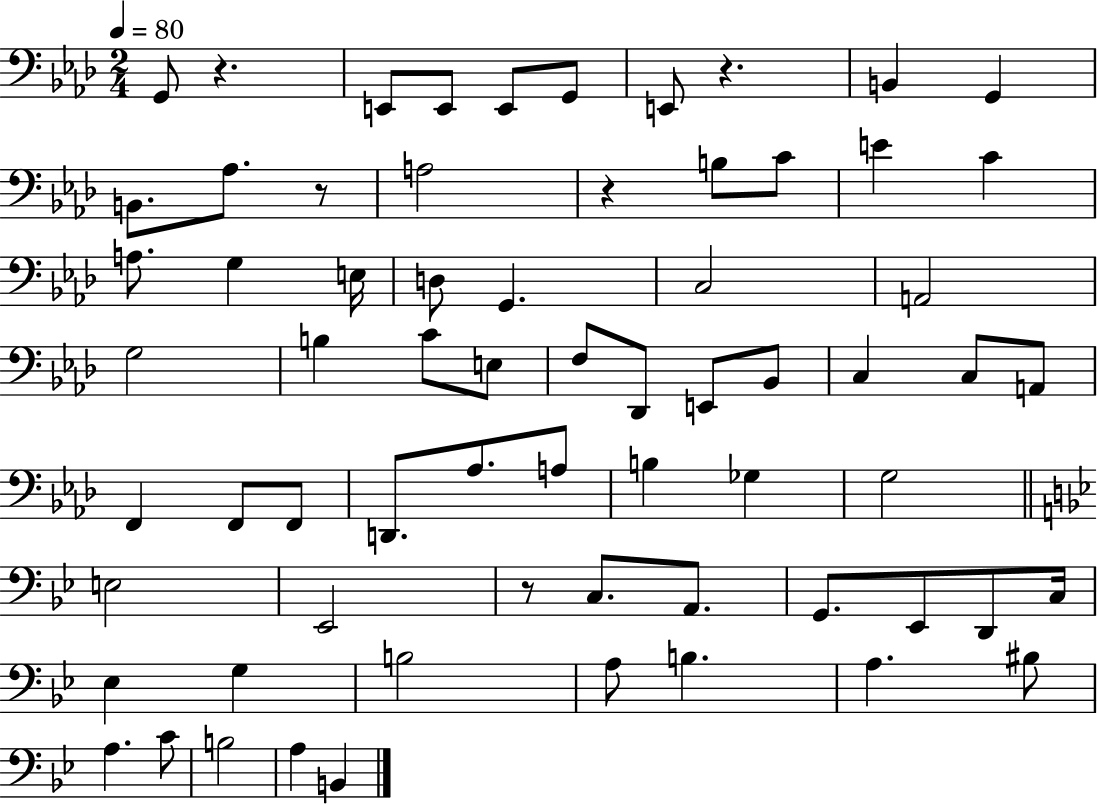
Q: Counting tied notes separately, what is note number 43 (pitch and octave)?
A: E3